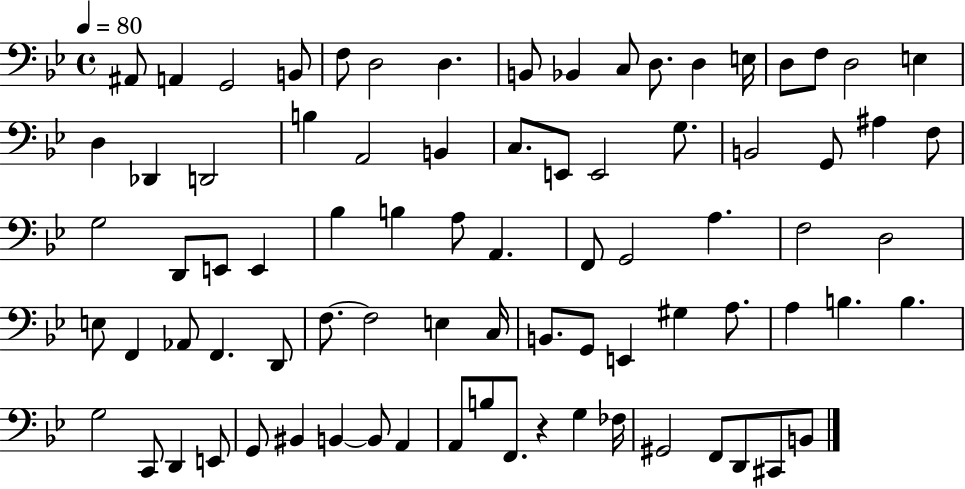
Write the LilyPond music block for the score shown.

{
  \clef bass
  \time 4/4
  \defaultTimeSignature
  \key bes \major
  \tempo 4 = 80
  ais,8 a,4 g,2 b,8 | f8 d2 d4. | b,8 bes,4 c8 d8. d4 e16 | d8 f8 d2 e4 | \break d4 des,4 d,2 | b4 a,2 b,4 | c8. e,8 e,2 g8. | b,2 g,8 ais4 f8 | \break g2 d,8 e,8 e,4 | bes4 b4 a8 a,4. | f,8 g,2 a4. | f2 d2 | \break e8 f,4 aes,8 f,4. d,8 | f8.~ f2 e4 c16 | b,8. g,8 e,4 gis4 a8. | a4 b4. b4. | \break g2 c,8 d,4 e,8 | g,8 bis,4 b,4~ b,8 a,4 | a,8 b8 f,8. r4 g4 fes16 | gis,2 f,8 d,8 cis,8 b,8 | \break \bar "|."
}